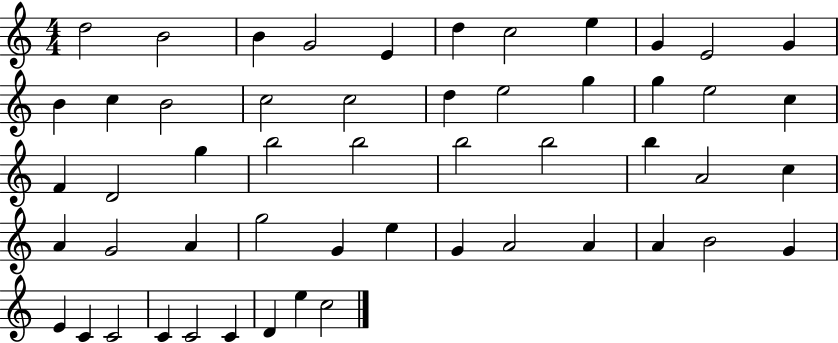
{
  \clef treble
  \numericTimeSignature
  \time 4/4
  \key c \major
  d''2 b'2 | b'4 g'2 e'4 | d''4 c''2 e''4 | g'4 e'2 g'4 | \break b'4 c''4 b'2 | c''2 c''2 | d''4 e''2 g''4 | g''4 e''2 c''4 | \break f'4 d'2 g''4 | b''2 b''2 | b''2 b''2 | b''4 a'2 c''4 | \break a'4 g'2 a'4 | g''2 g'4 e''4 | g'4 a'2 a'4 | a'4 b'2 g'4 | \break e'4 c'4 c'2 | c'4 c'2 c'4 | d'4 e''4 c''2 | \bar "|."
}